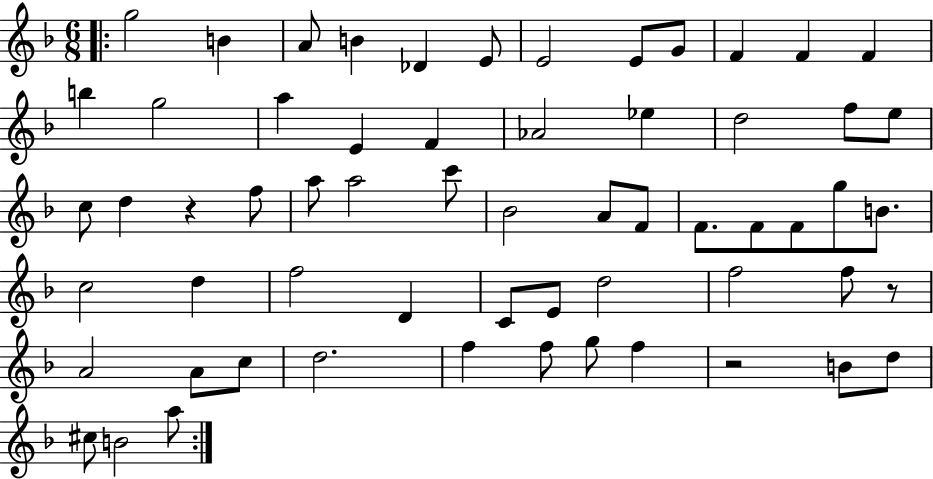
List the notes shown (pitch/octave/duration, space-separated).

G5/h B4/q A4/e B4/q Db4/q E4/e E4/h E4/e G4/e F4/q F4/q F4/q B5/q G5/h A5/q E4/q F4/q Ab4/h Eb5/q D5/h F5/e E5/e C5/e D5/q R/q F5/e A5/e A5/h C6/e Bb4/h A4/e F4/e F4/e. F4/e F4/e G5/e B4/e. C5/h D5/q F5/h D4/q C4/e E4/e D5/h F5/h F5/e R/e A4/h A4/e C5/e D5/h. F5/q F5/e G5/e F5/q R/h B4/e D5/e C#5/e B4/h A5/e